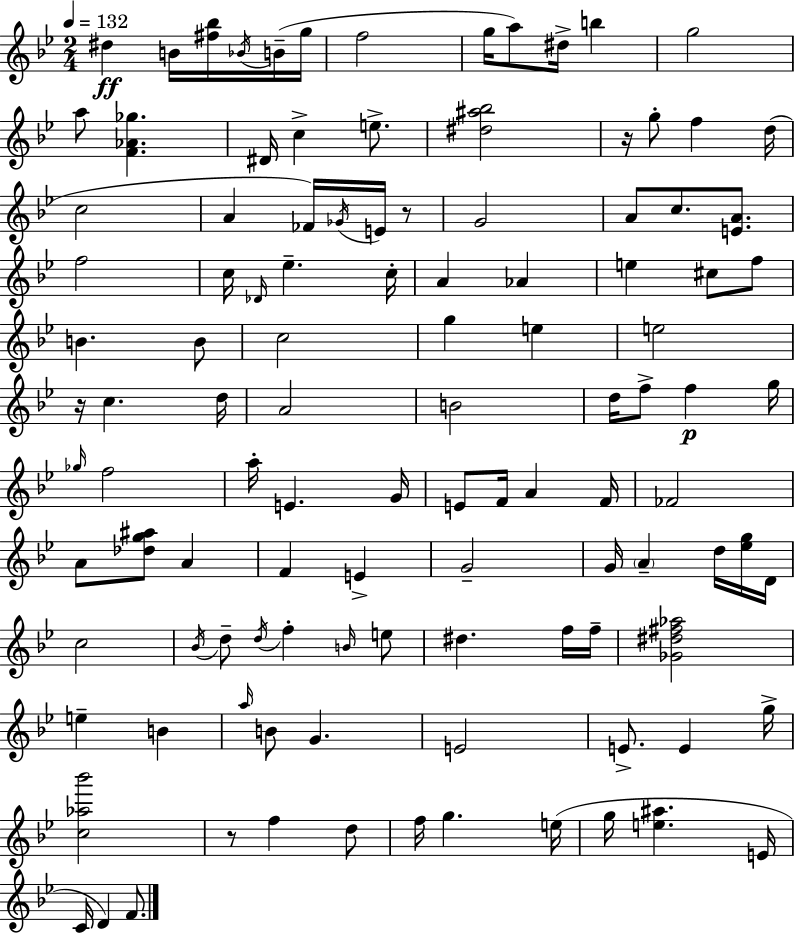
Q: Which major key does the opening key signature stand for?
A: Bb major